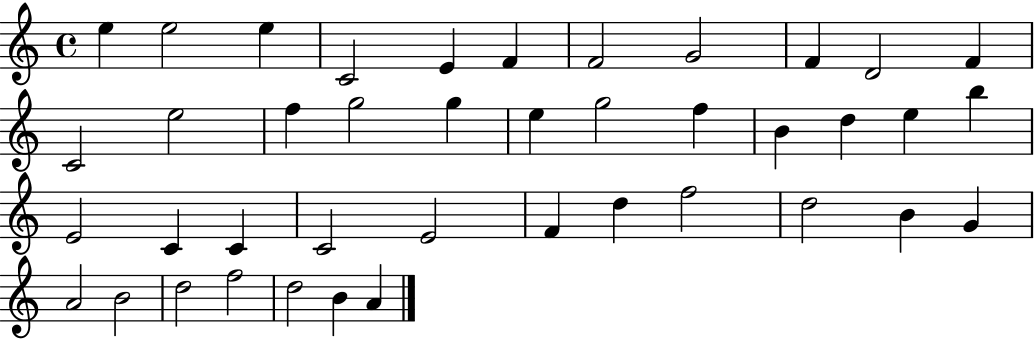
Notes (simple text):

E5/q E5/h E5/q C4/h E4/q F4/q F4/h G4/h F4/q D4/h F4/q C4/h E5/h F5/q G5/h G5/q E5/q G5/h F5/q B4/q D5/q E5/q B5/q E4/h C4/q C4/q C4/h E4/h F4/q D5/q F5/h D5/h B4/q G4/q A4/h B4/h D5/h F5/h D5/h B4/q A4/q